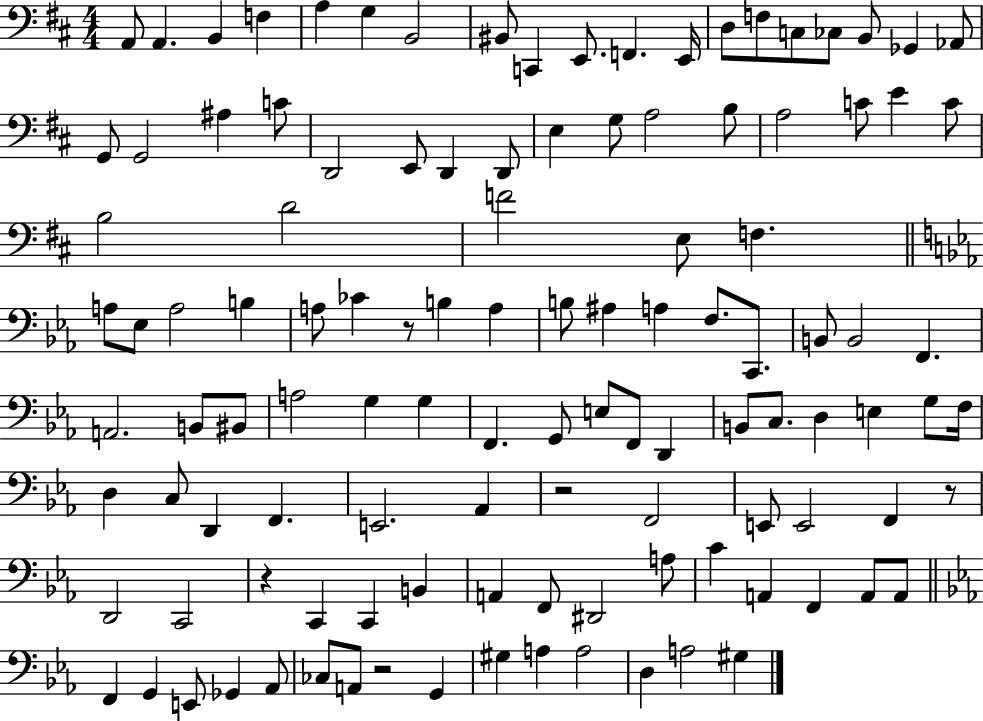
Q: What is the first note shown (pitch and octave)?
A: A2